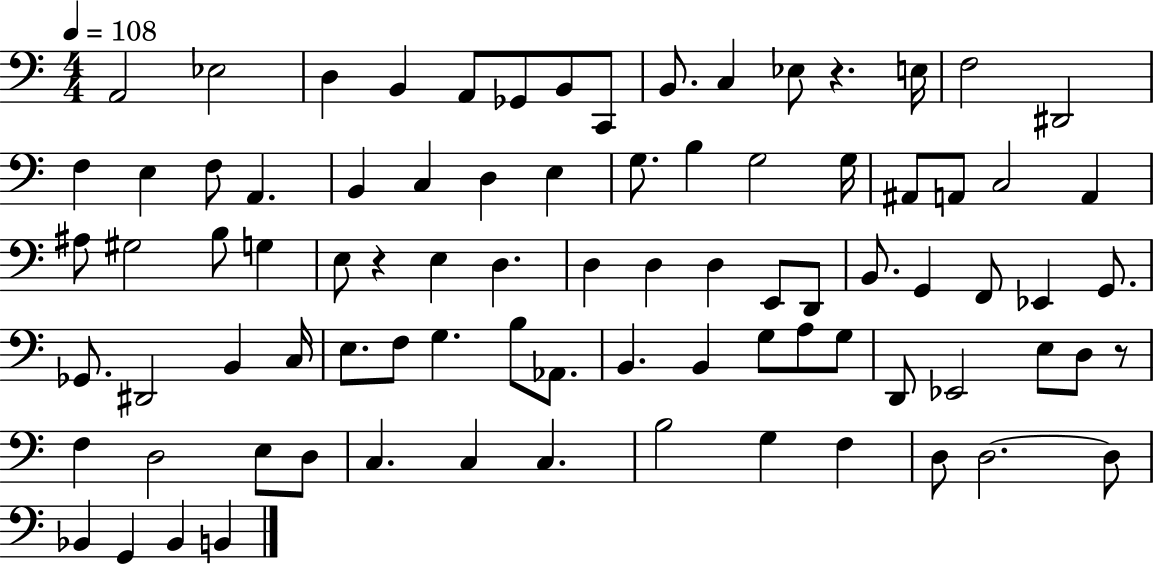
X:1
T:
M:4/4
L:1/8
Q:1/4=108
K:C clef=bass
A,,4 _E,4 | D,2 B,,2 A,, _G,, B,, C,, | B,,3/2 C,2 _E, z3 =E,/2 | F,4 ^D,,4 |
F,2 E,2 F, A,,3 | B,,2 C,2 D,2 E,2 | G,3/2 B,2 G,4 G,/2 | ^A,, =A,, C,4 =A,,2 |
^A, ^G,4 B, =G,2 | E, z2 E,2 D,3 | D,2 D,2 D,2 E,, D,, | B,,3/2 G,,2 F,, _E,,2 G,,3/2 |
_G,,3/2 ^D,,4 B,,2 C,/2 | E,3/2 F, G,3 B, _A,,3/2 | B,,3 B,,2 G, A, G, | D,, _E,,4 =E, D, z |
F,2 D,4 E, D, | C,3 C,2 C,3 | B,4 G,2 F,2 | D, D,6- D, |
_B,,2 G,,2 _B,,2 =B,,2 |]